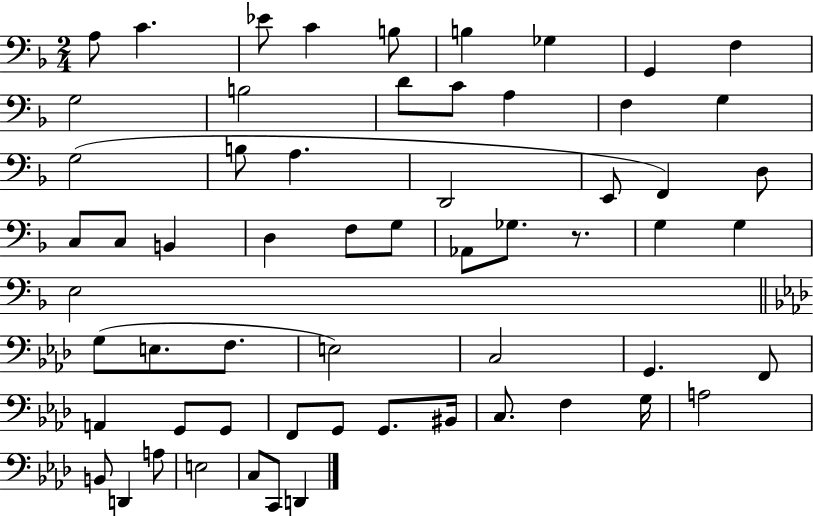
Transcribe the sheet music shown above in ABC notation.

X:1
T:
M:2/4
L:1/8
K:F clef=bass
A, C3 | _E C2 =B, | =B,2 _G,2 | G,,2 F,2 |
G,4 | =B,4 | D C A,2 | F,2 G,2 |
(G,4 | =B, A,3 | D,,4 | E,, F,,2) D, |
C, C, =B,,2 | D,2 F, G, | _A,, _G,3/2 z3/2 | G,2 G,2 |
E,4 ||
K:Fm clef=bass
(G, =E,3/2 F,3/2 | =E,4) | C,4 | G,,3 F,, |
=A,,2 G,, G,, | F,, G,, G,,3/2 ^B,,/2 | C,3/2 F,2 G,/2 | =A,4 |
=B,, =D,,2 =A, | =E,4 | C, C,, =D,,2 |]